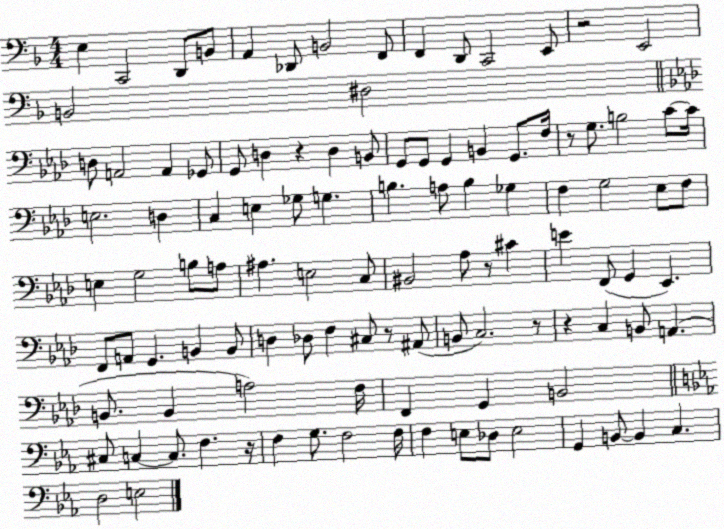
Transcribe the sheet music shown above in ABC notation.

X:1
T:
M:4/4
L:1/8
K:F clef=bass
E,2 C,,4 D,, =B,, | A,,2 _D,, =B,,4 F,, | F,,2 D,, C,,4 E,, | z4 E,,4 |
=B,,4 ^D,4 ||
K:Fm clef=bass
=D, =A,,4 =A,,2 _G,, | G,, =D,2 z2 =D,2 =B,, | G,, G,, G,,2 =B,,2 G,,3/2 F,/2 | z G,3/2 =B,4 C- C/2 |
=E,6 =D,2 | C,2 =E,2 _G, =G,3 | =B,3 =A, =B,2 _G,2 | F,2 G,4 E, F, |
=E,2 G,4 =B, =A, | ^A,3 =E,4 C, | ^B,,4 A, z ^C2 | =E2 (F,, G,,2 _E,,3) |
F,, =A,, G,,3 =B,,2 =B,, | =D,2 _D, F,2 ^C, z (^A,, | =B,, C,6) z | z2 C,2 =B,, (=A,,3 |
=B,,3/2 =B,,2 =A,4) F,/2 | F,,2 G,,2 =B,,4 ||
K:Eb clef=bass
^C, =C,2- =C,3/2 F,3 z/2 | F,2 G,3/2 F,4 F,/2 | F,2 =E, _D, =E,4 | G,,2 =B,,- =B,,2 C,3 |
D,4 =E,4 |]